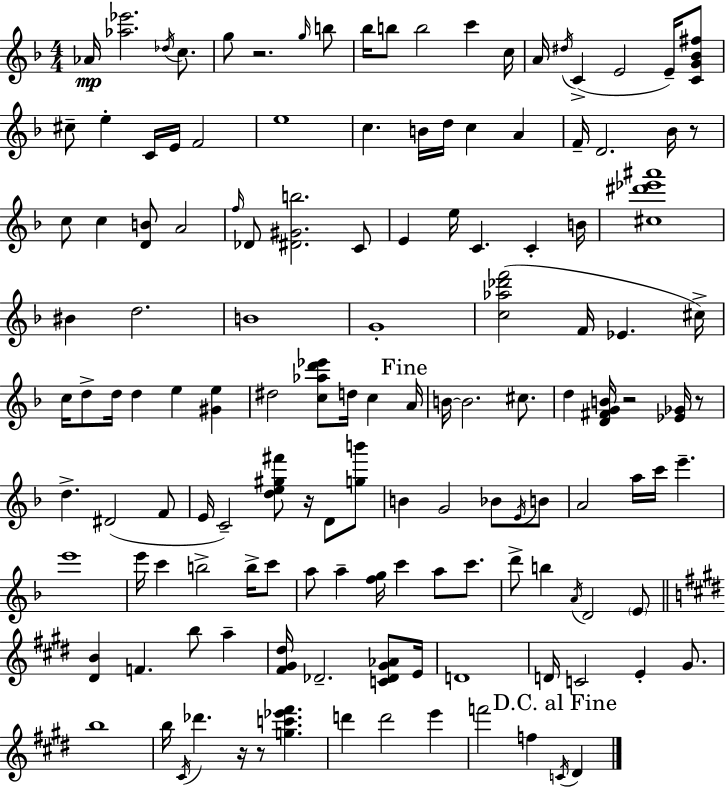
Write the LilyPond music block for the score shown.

{
  \clef treble
  \numericTimeSignature
  \time 4/4
  \key f \major
  aes'16\mp <aes'' ees'''>2. \acciaccatura { des''16 } c''8. | g''8 r2. \grace { g''16 } b''8 | bes''16 b''8 b''2 c'''4 c''16 | a'16 \acciaccatura { dis''16 } c'4->( e'2 e'16--) <c' g' bes' fis''>8 | \break cis''8-- e''4-. c'16 e'16 f'2 | e''1 | c''4. b'16 d''16 c''4 a'4 | f'16-- d'2. bes'16 r8 | \break c''8 c''4 <d' b'>8 a'2 | \grace { f''16 } des'8 <dis' gis' b''>2. c'8 | e'4 e''16 c'4. c'4-. b'16 | <cis'' dis''' ees''' ais'''>1 | \break bis'4 d''2. | b'1 | g'1-. | <c'' aes'' des''' f'''>2( f'16 ees'4. cis''16->) | \break c''16 d''8-> d''16 d''4 e''4 <gis' e''>4 | dis''2 <c'' aes'' d''' ees'''>8 d''16 c''4 a'16 | \once \override Score.RehearsalMark.break-visibility = #begin-of-line-invisible \once \override Score.RehearsalMark.self-alignment-X = #RIGHT \mark "Fine" b'16~ b'2. cis''8. | d''4 <d' fis' g' b'>16 r2 <ees' ges'>16 r8 | \break d''4.-> dis'2( f'8 | e'16 c'2--) <d'' e'' gis'' fis'''>8 r16 d'8 <g'' b'''>8 | b'4 g'2 bes'8 \acciaccatura { e'16 } b'8 | a'2 a''16 c'''16 e'''4.-- | \break e'''1 | e'''16 c'''4 b''2-> b''16-> c'''8 | a''8 a''4-- <f'' g''>16 c'''4 a''8 c'''8. | d'''8-> b''4 \acciaccatura { a'16 } d'2 \parenthesize e'8 | \break \bar "||" \break \key e \major <dis' b'>4 f'4. b''8 a''4-- | <fis' gis' dis''>16 des'2.-- <c' des' gis' aes'>8 e'16 | d'1 | d'16 c'2 e'4-. gis'8. | \break b''1 | b''16 \acciaccatura { cis'16 } des'''4. r16 r8 <g'' c''' ees''' fis'''>4. | d'''4 d'''2 e'''4 | f'''2 f''4 \acciaccatura { c'16 } dis'4 | \break \once \override Score.RehearsalMark.break-visibility = #begin-of-line-invisible \once \override Score.RehearsalMark.self-alignment-X = #RIGHT \mark "D.C. al Fine" \bar "|."
}